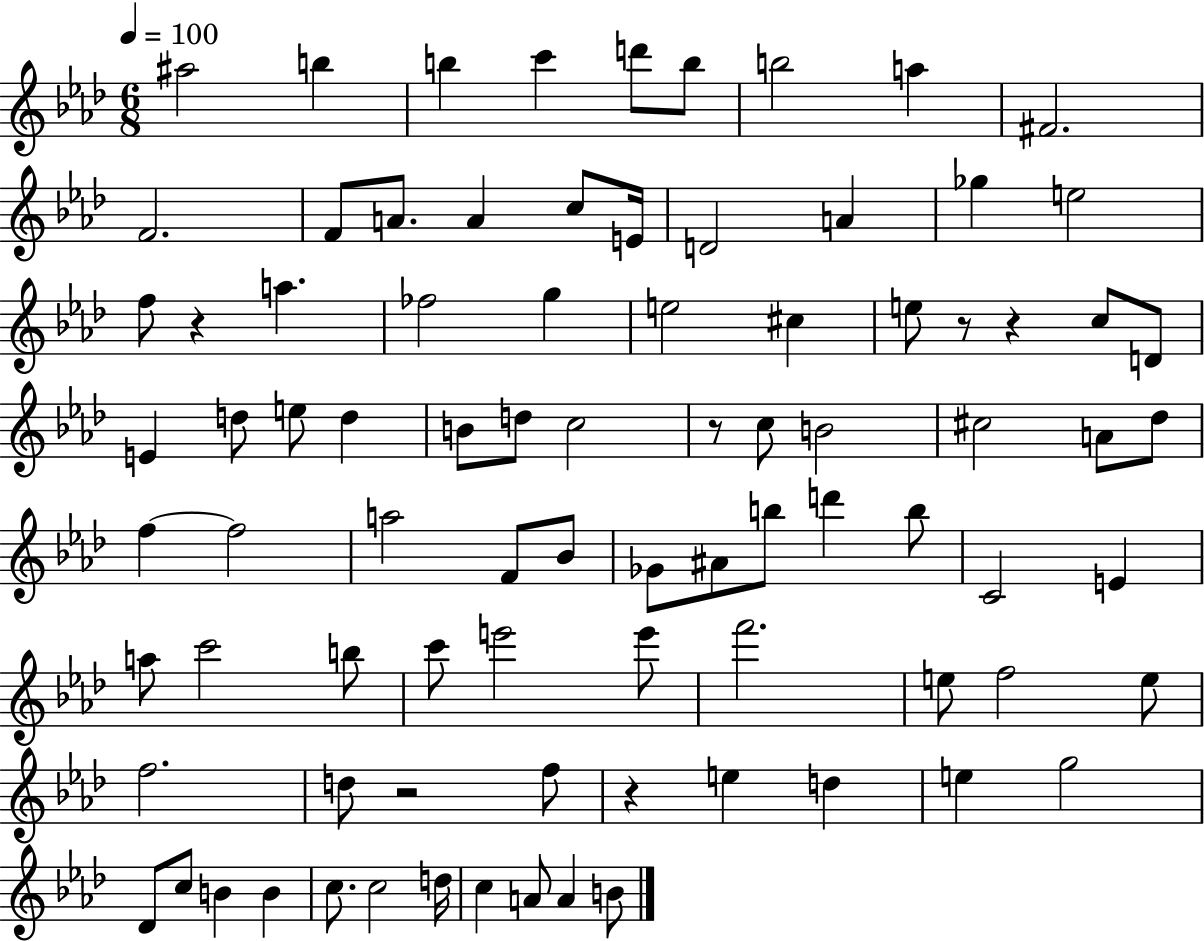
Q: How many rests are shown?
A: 6